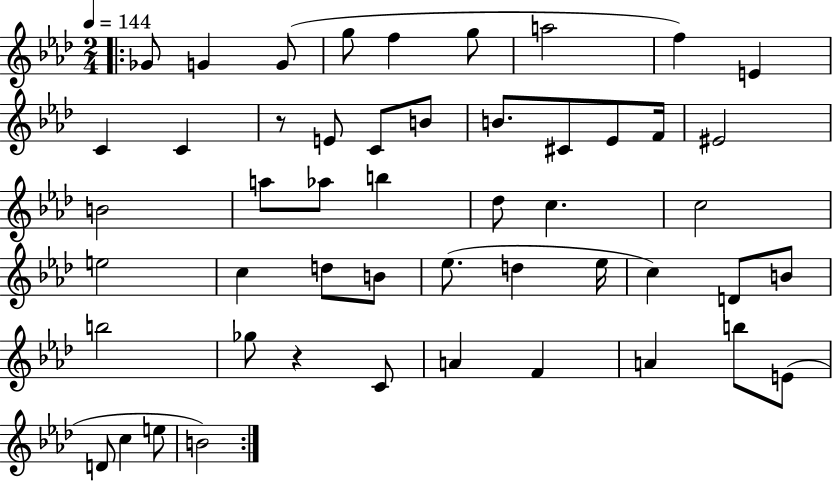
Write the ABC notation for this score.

X:1
T:
M:2/4
L:1/8
Q:1/4=144
K:Ab
|: _G =G2 (=G | g f2 g | =a4 | f2) =E2 |
C2 C2 | z =E C =B | =B3/2 ^C E F/2 | ^E4 |
=B4 | =a _a =b2 | d c3 | c4 |
=e4 | c2 =d =B | (e3/2 =d2 e/2 | c2) =D =B |
=b4 | _g z2 C | =A2 F2 | =A2 =b (=E |
=D c2 =e | =B4) :|